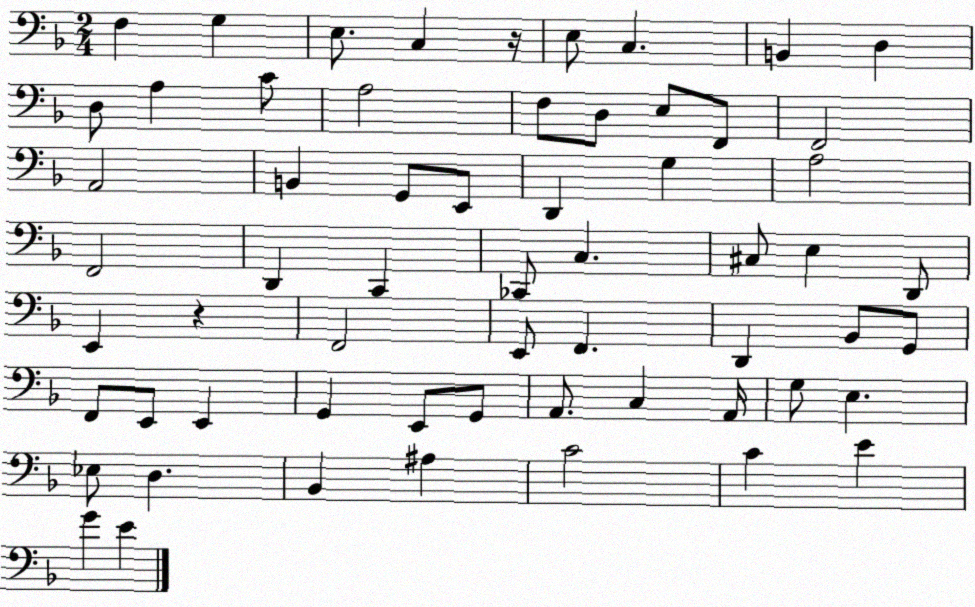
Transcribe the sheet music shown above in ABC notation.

X:1
T:
M:2/4
L:1/8
K:F clef=bass
F,2 G,2 | E,3/2 C,2 z/2 | E, C,3 | =B,,2 D,2 |
D, A,2 C | A,4 | F, D, E, F,, | F,,4 |
A,,4 | =B,,2 G,, E,, | D,,2 G,2 | A,4 |
F,,4 | D,,2 C,,2 | _C,, =C,3 | ^C, E,2 D,, |
E,,2 z2 | F,,4 | E,, F,,3 | D,,2 B,, G,, |
F,, E,, E,,2 | G,,2 E,, G,, | A,,3/2 C,2 A,,/2 | G, E,3 |
_E, D,3 | B,,2 ^A,2 | C4 | C2 E2 |
G2 E2 |]